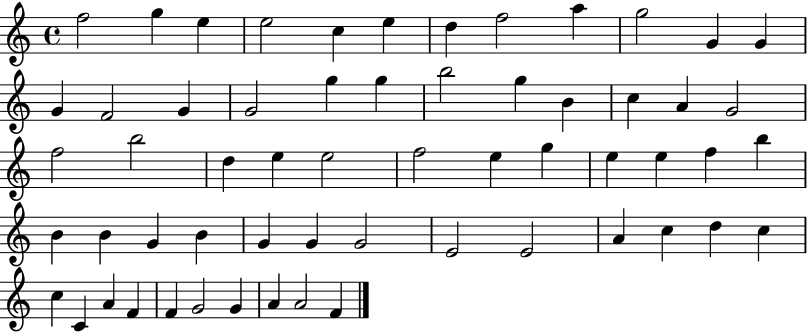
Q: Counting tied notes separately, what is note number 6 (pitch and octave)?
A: E5